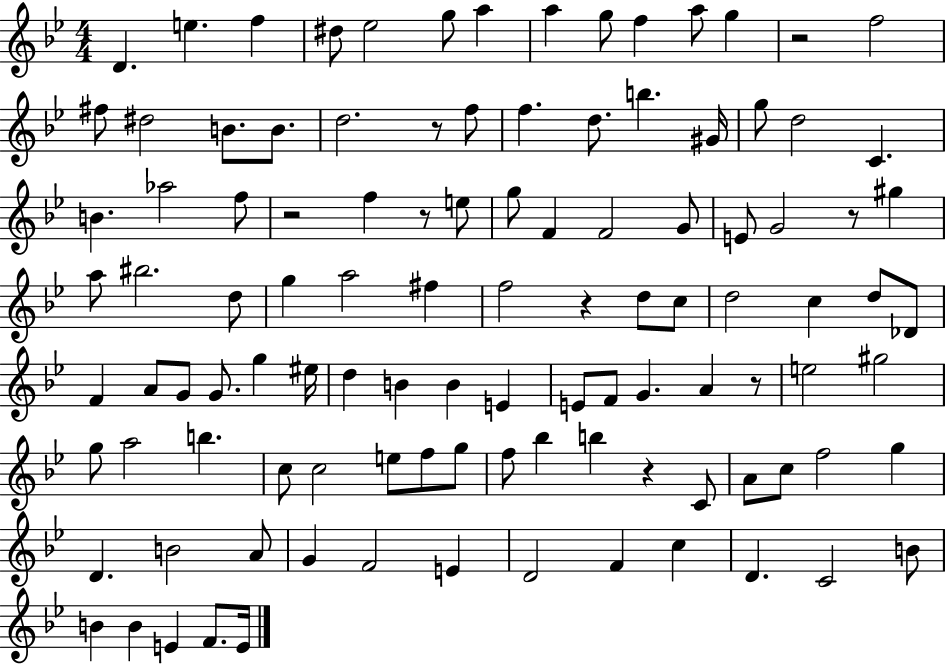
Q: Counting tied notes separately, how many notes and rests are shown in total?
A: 108